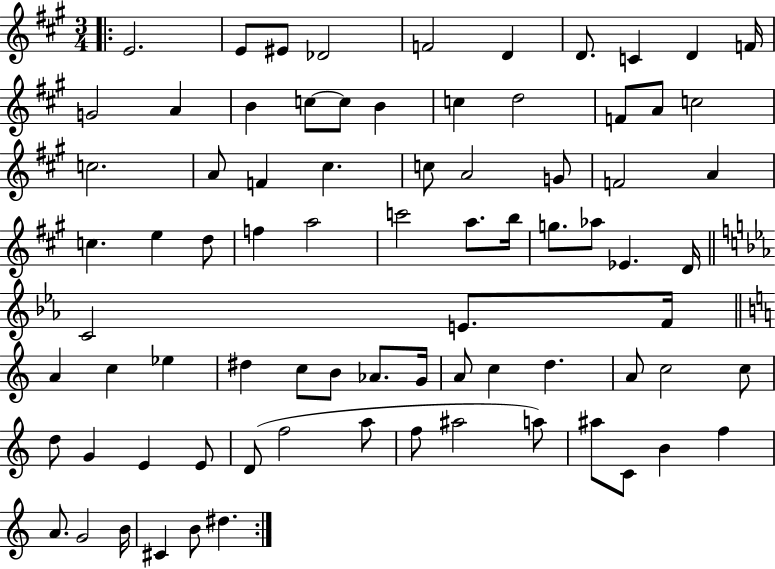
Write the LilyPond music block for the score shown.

{
  \clef treble
  \numericTimeSignature
  \time 3/4
  \key a \major
  \repeat volta 2 { \bar ".|:" e'2. | e'8 eis'8 des'2 | f'2 d'4 | d'8. c'4 d'4 f'16 | \break g'2 a'4 | b'4 c''8~ c''8 b'4 | c''4 d''2 | f'8 a'8 c''2 | \break c''2. | a'8 f'4 cis''4. | c''8 a'2 g'8 | f'2 a'4 | \break c''4. e''4 d''8 | f''4 a''2 | c'''2 a''8. b''16 | g''8. aes''8 ees'4. d'16 | \break \bar "||" \break \key ees \major c'2 e'8. f'16 | \bar "||" \break \key c \major a'4 c''4 ees''4 | dis''4 c''8 b'8 aes'8. g'16 | a'8 c''4 d''4. | a'8 c''2 c''8 | \break d''8 g'4 e'4 e'8 | d'8( f''2 a''8 | f''8 ais''2 a''8) | ais''8 c'8 b'4 f''4 | \break a'8. g'2 b'16 | cis'4 b'8 dis''4. | }
}